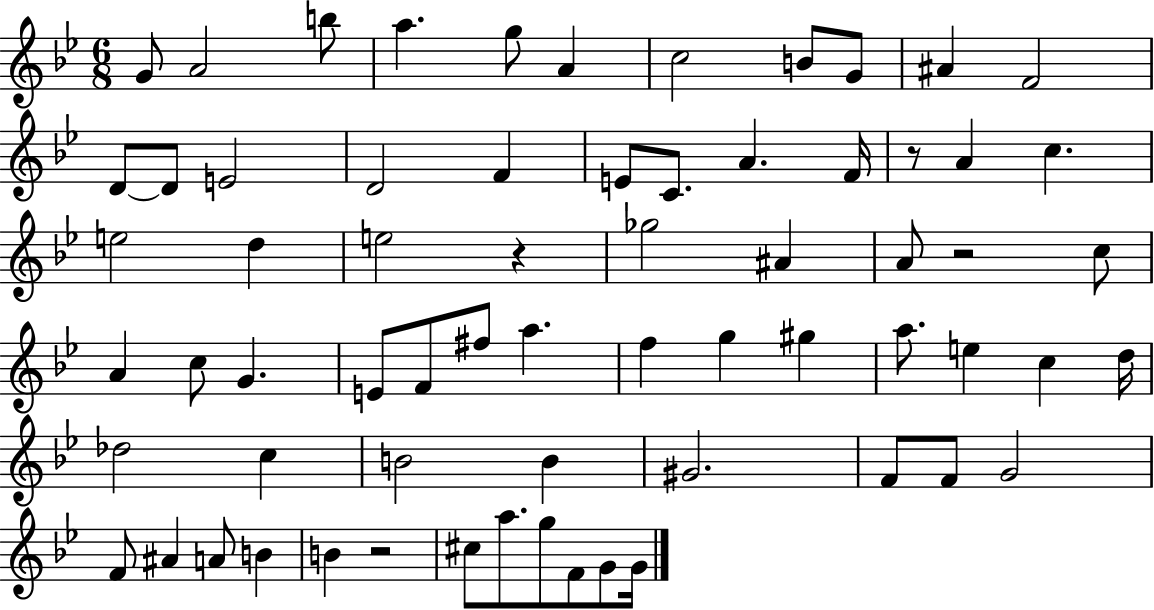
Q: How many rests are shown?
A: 4